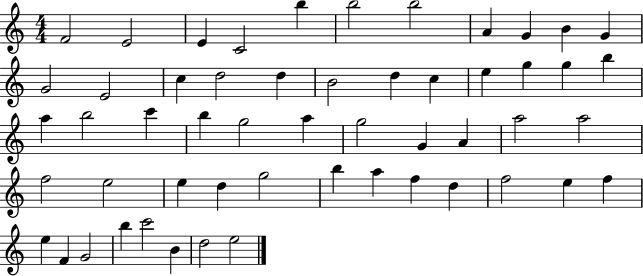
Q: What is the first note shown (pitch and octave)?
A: F4